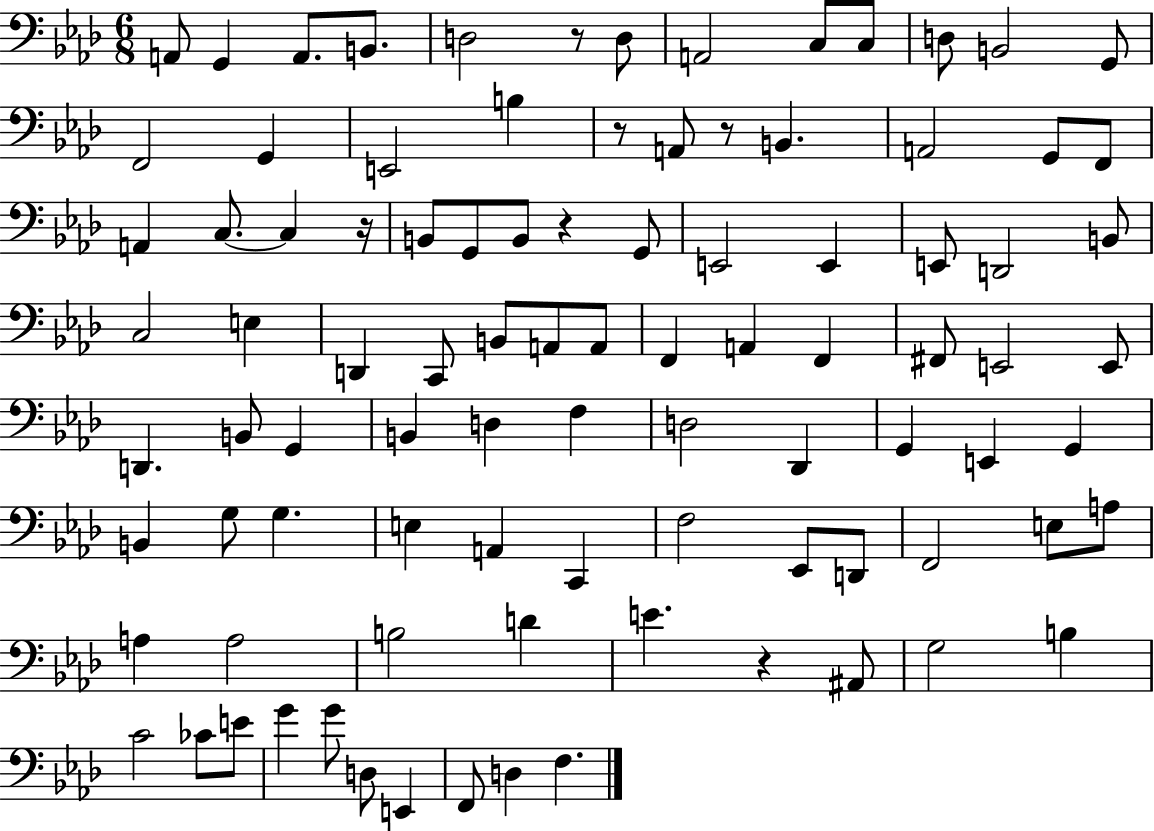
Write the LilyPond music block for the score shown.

{
  \clef bass
  \numericTimeSignature
  \time 6/8
  \key aes \major
  a,8 g,4 a,8. b,8. | d2 r8 d8 | a,2 c8 c8 | d8 b,2 g,8 | \break f,2 g,4 | e,2 b4 | r8 a,8 r8 b,4. | a,2 g,8 f,8 | \break a,4 c8.~ c4 r16 | b,8 g,8 b,8 r4 g,8 | e,2 e,4 | e,8 d,2 b,8 | \break c2 e4 | d,4 c,8 b,8 a,8 a,8 | f,4 a,4 f,4 | fis,8 e,2 e,8 | \break d,4. b,8 g,4 | b,4 d4 f4 | d2 des,4 | g,4 e,4 g,4 | \break b,4 g8 g4. | e4 a,4 c,4 | f2 ees,8 d,8 | f,2 e8 a8 | \break a4 a2 | b2 d'4 | e'4. r4 ais,8 | g2 b4 | \break c'2 ces'8 e'8 | g'4 g'8 d8 e,4 | f,8 d4 f4. | \bar "|."
}